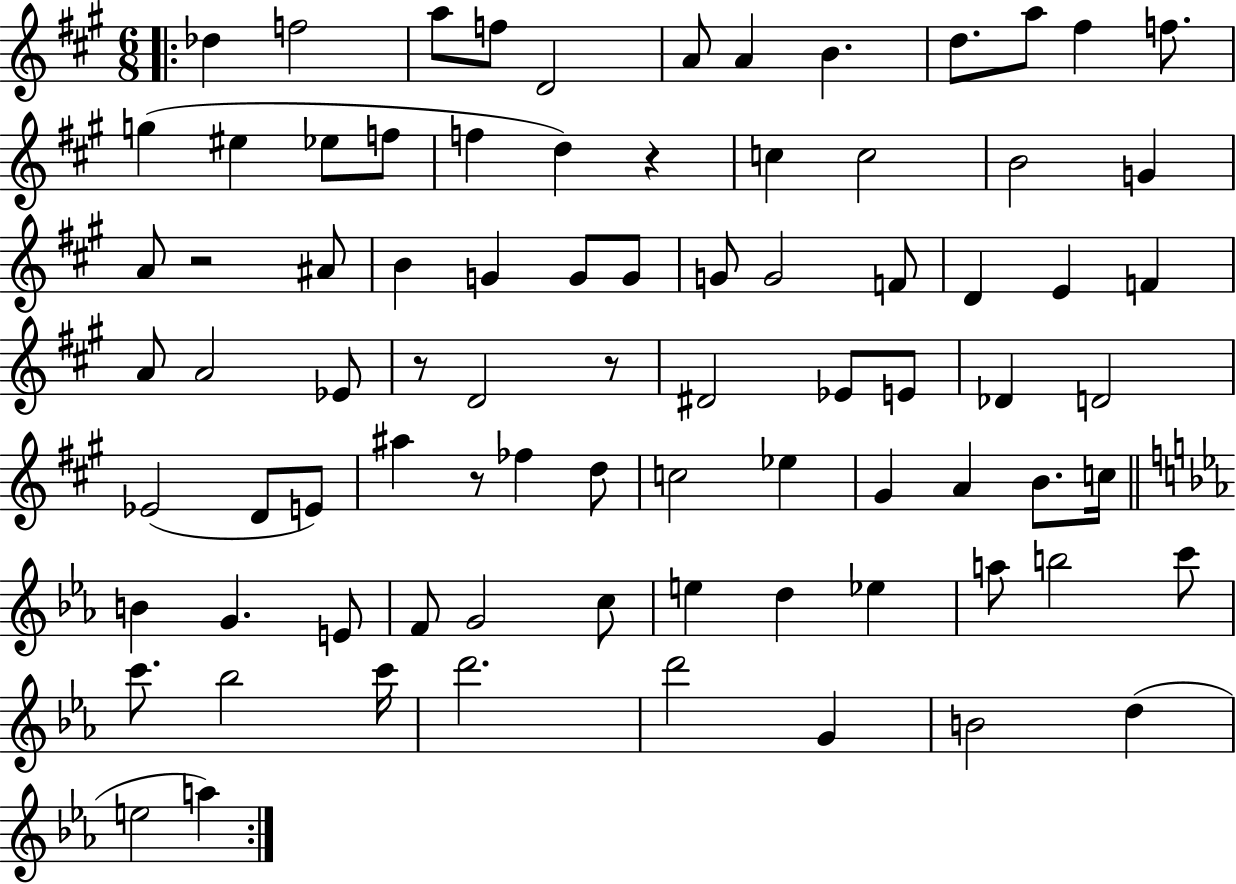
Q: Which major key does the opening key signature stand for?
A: A major